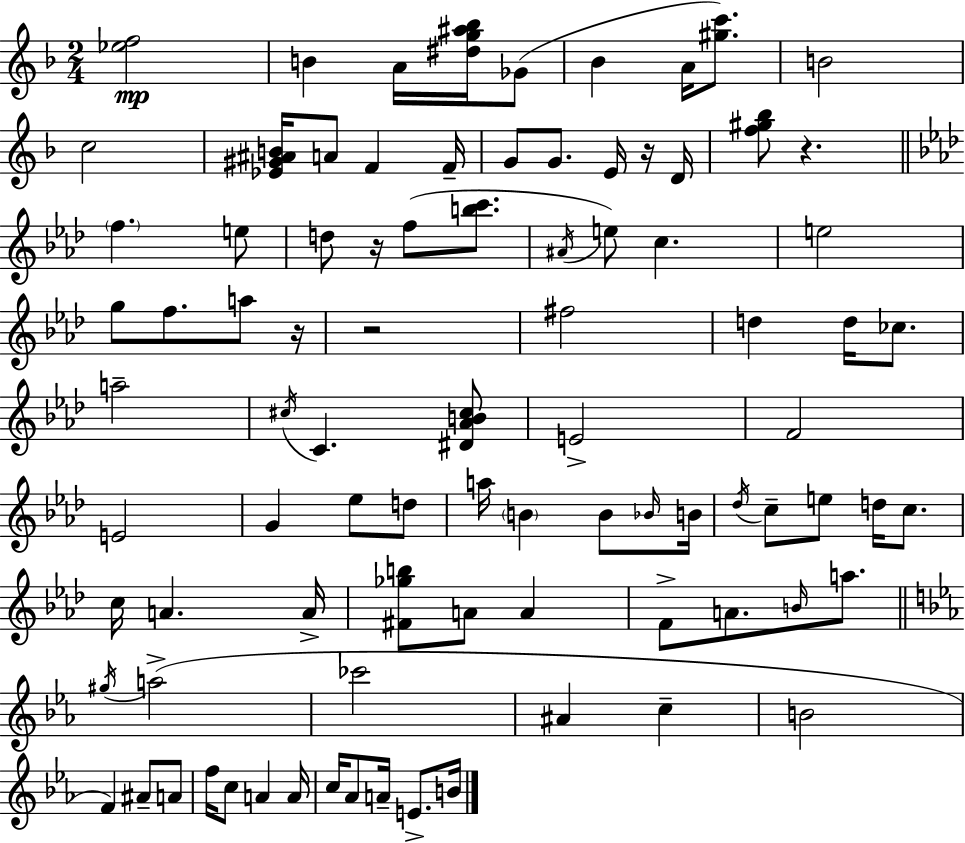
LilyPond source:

{
  \clef treble
  \numericTimeSignature
  \time 2/4
  \key f \major
  <ees'' f''>2\mp | b'4 a'16 <dis'' g'' ais'' bes''>16 ges'8( | bes'4 a'16 <gis'' c'''>8.) | b'2 | \break c''2 | <ees' gis' ais' b'>16 a'8 f'4 f'16-- | g'8 g'8. e'16 r16 d'16 | <f'' gis'' bes''>8 r4. | \break \bar "||" \break \key aes \major \parenthesize f''4. e''8 | d''8 r16 f''8( <b'' c'''>8. | \acciaccatura { ais'16 }) e''8 c''4. | e''2 | \break g''8 f''8. a''8 r16 | r2 | fis''2 | d''4 d''16 ces''8. | \break a''2-- | \acciaccatura { cis''16 } c'4. <dis' aes' b' cis''>8 | e'2-> | f'2 | \break e'2 | g'4 ees''8 d''8 | a''16 \parenthesize b'4 b'8 \grace { bes'16 } b'16 | \acciaccatura { des''16 } c''8-- e''8 d''16 c''8. | \break c''16 a'4. a'16-> | <fis' ges'' b''>8 a'8 a'4 | f'8-> a'8. \grace { b'16 } a''8. | \bar "||" \break \key ees \major \acciaccatura { gis''16 } a''2->( | ces'''2 | ais'4 c''4-- | b'2 | \break f'4) ais'8-- a'8 | f''16 c''8 a'4 a'16 | c''16 aes'8 a'16-- e'8.-> b'16 | \bar "|."
}